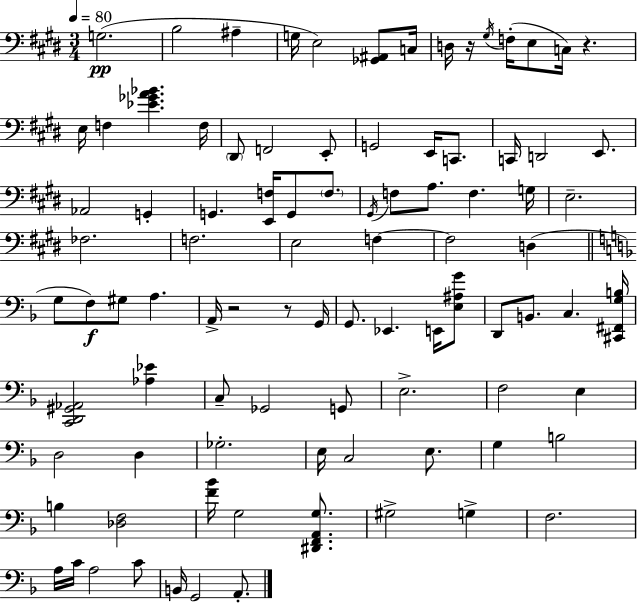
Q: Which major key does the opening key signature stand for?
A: E major